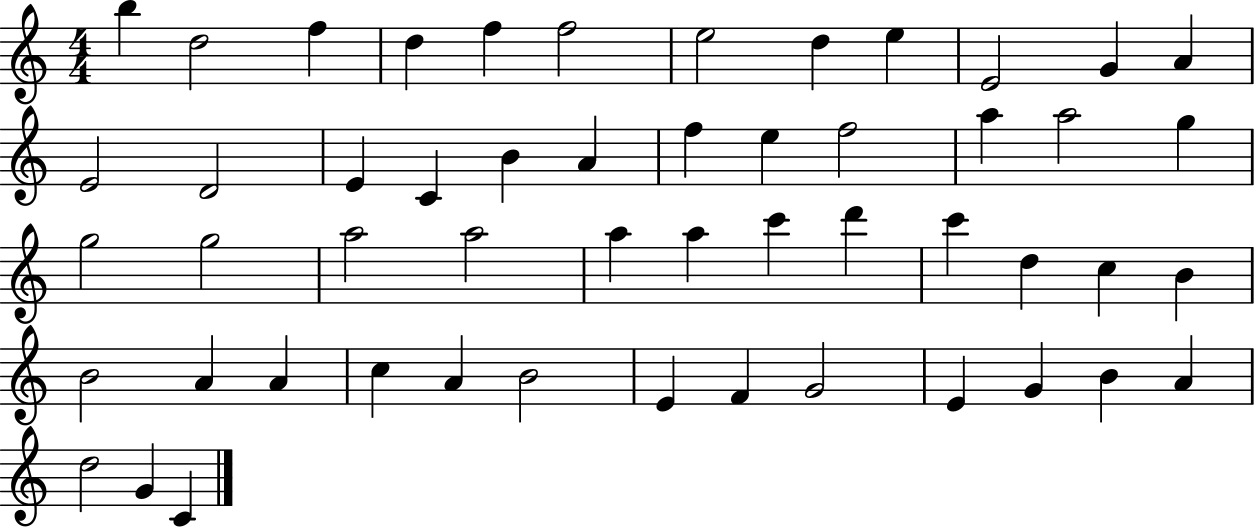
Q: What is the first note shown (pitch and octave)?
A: B5